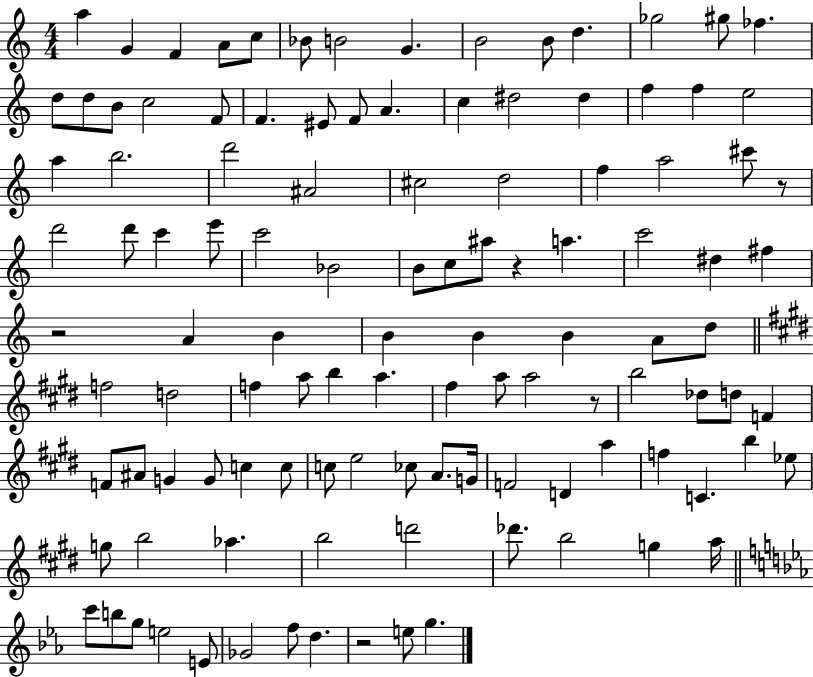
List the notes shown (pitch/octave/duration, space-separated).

A5/q G4/q F4/q A4/e C5/e Bb4/e B4/h G4/q. B4/h B4/e D5/q. Gb5/h G#5/e Fb5/q. D5/e D5/e B4/e C5/h F4/e F4/q. E#4/e F4/e A4/q. C5/q D#5/h D#5/q F5/q F5/q E5/h A5/q B5/h. D6/h A#4/h C#5/h D5/h F5/q A5/h C#6/e R/e D6/h D6/e C6/q E6/e C6/h Bb4/h B4/e C5/e A#5/e R/q A5/q. C6/h D#5/q F#5/q R/h A4/q B4/q B4/q B4/q B4/q A4/e D5/e F5/h D5/h F5/q A5/e B5/q A5/q. F#5/q A5/e A5/h R/e B5/h Db5/e D5/e F4/q F4/e A#4/e G4/q G4/e C5/q C5/e C5/e E5/h Cb5/e A4/e. G4/s F4/h D4/q A5/q F5/q C4/q. B5/q Eb5/e G5/e B5/h Ab5/q. B5/h D6/h Db6/e. B5/h G5/q A5/s C6/e B5/e G5/e E5/h E4/e Gb4/h F5/e D5/q. R/h E5/e G5/q.